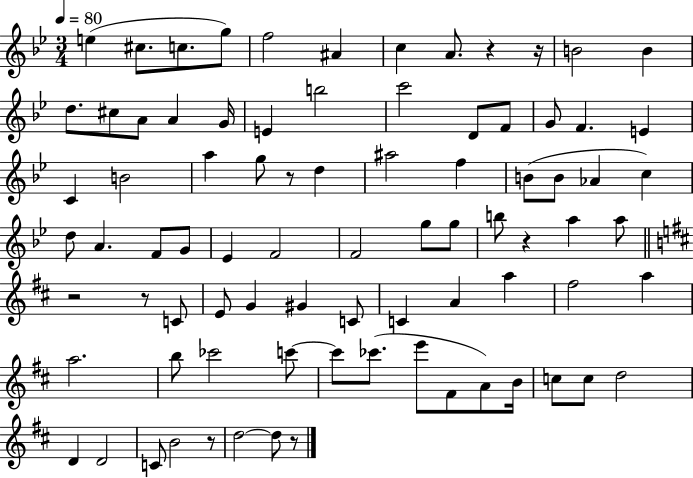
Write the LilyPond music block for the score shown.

{
  \clef treble
  \numericTimeSignature
  \time 3/4
  \key bes \major
  \tempo 4 = 80
  e''4( cis''8. c''8. g''8) | f''2 ais'4 | c''4 a'8. r4 r16 | b'2 b'4 | \break d''8. cis''8 a'8 a'4 g'16 | e'4 b''2 | c'''2 d'8 f'8 | g'8 f'4. e'4 | \break c'4 b'2 | a''4 g''8 r8 d''4 | ais''2 f''4 | b'8( b'8 aes'4 c''4) | \break d''8 a'4. f'8 g'8 | ees'4 f'2 | f'2 g''8 g''8 | b''8 r4 a''4 a''8 | \break \bar "||" \break \key d \major r2 r8 c'8 | e'8 g'4 gis'4 c'8 | c'4 a'4 a''4 | fis''2 a''4 | \break a''2. | b''8 ces'''2 c'''8~ | c'''8 ces'''8.( e'''8 fis'8 a'8) b'16 | c''8 c''8 d''2 | \break d'4 d'2 | c'8 b'2 r8 | d''2~ d''8 r8 | \bar "|."
}